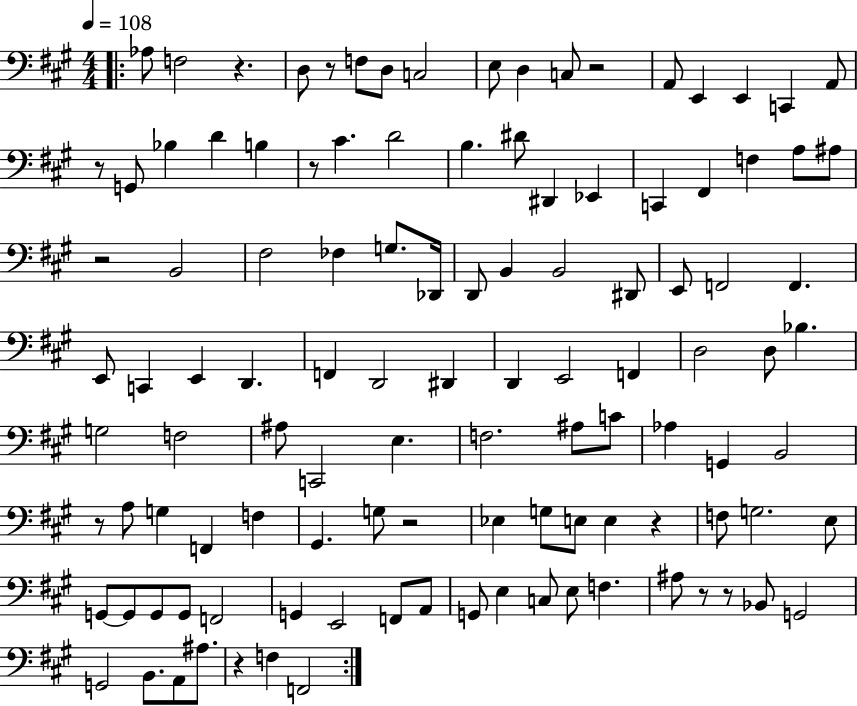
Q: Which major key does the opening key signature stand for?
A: A major